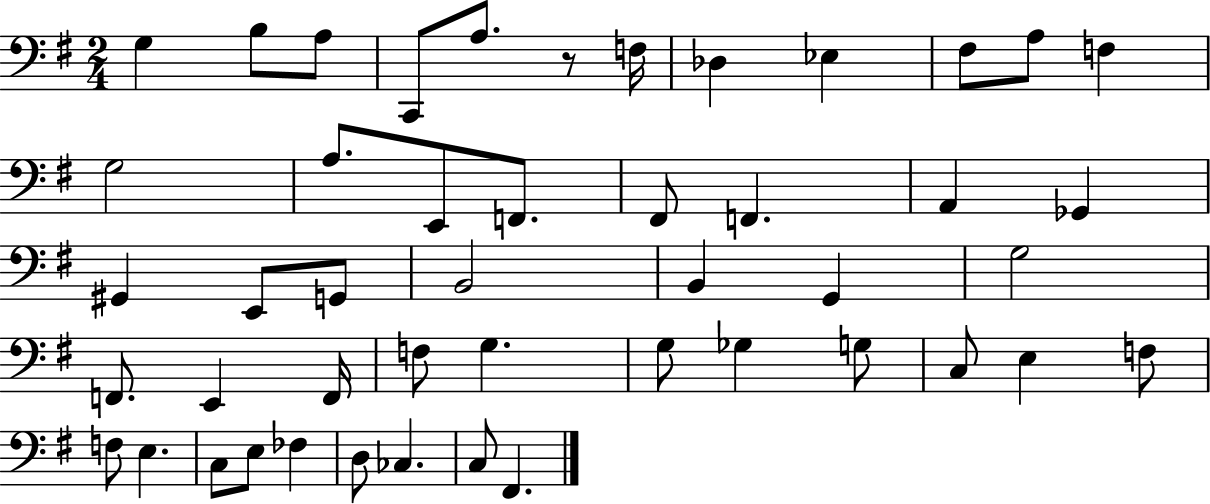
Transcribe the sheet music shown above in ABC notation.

X:1
T:
M:2/4
L:1/8
K:G clef=bass
G,2 B, A, | C,, A,3/2 z =F,/2 | _D,2 _E,2 | F, A, =F,2 |
G,4 | A,3/2 E,, =F,,3/2 | F,, =F,,3 | A,,2 _G,,2 |
^G,,2 E,, =G,, | B,,4 | B,,2 G,,2 | G,4 |
=F,,3/2 E,,2 =F,,/2 | =F, G,3 | G, _G,2 =G, | C, E,2 =F, |
=F, E,3 | C, E, _F,2 | D, _C,3 | C, F,,3 |]